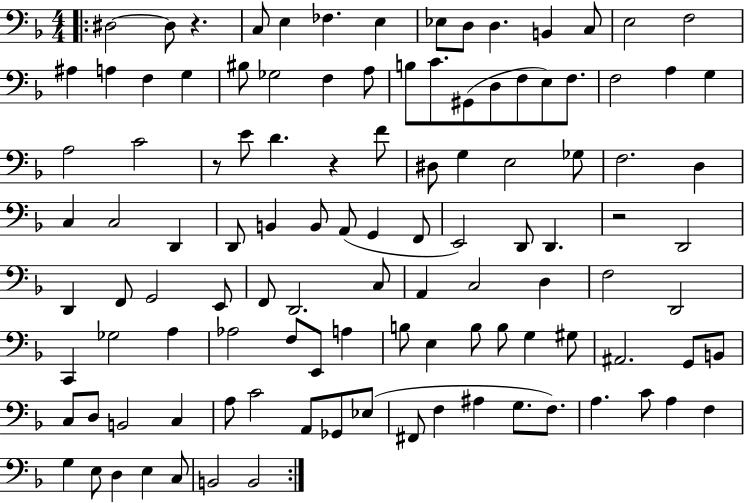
X:1
T:
M:4/4
L:1/8
K:F clef=bass
|: ^D,4- ^D, z3 | C, E,2 _F,3 E,2 | _E, D, D,3 =B,,2 C, | E,4 F,4 |
^A,2 =A,2 F,2 G,2 | ^B, _G,4 F,2 A, | =B, C3/2 (^G,, D, F, E,) F,3/2 | F,4 A,2 G,2 |
A,4 C4 | z E D3 z2 F | ^D, G,2 E,4 _G, | F,6 D,2 |
C,2 C,4 D,,2 | D,, =B,,2 =B,, (A,, G,,2 F,, | E,,4) D,, D,,3 | z4 D,,4 |
D,,2 F,, G,,4 E,, | F,, D,,6 C, | A,,2 C,4 D,2 | F,4 D,,4 |
C,,2 _G,4 A,2 | _A,4 F, E,, =A,2 | =B, E,2 =B, =B, G,2 ^G, | ^A,,6 G,, =B,, |
C, D, =B,,4 C,2 | A, C4 A,, _G,, (_E, | ^F,, =F,2 ^A,2 G,3/2 =F,3/2) | A,3 C A,2 F,2 |
G,2 E, D,2 E,2 C, | =B,,4 =B,,4 :|